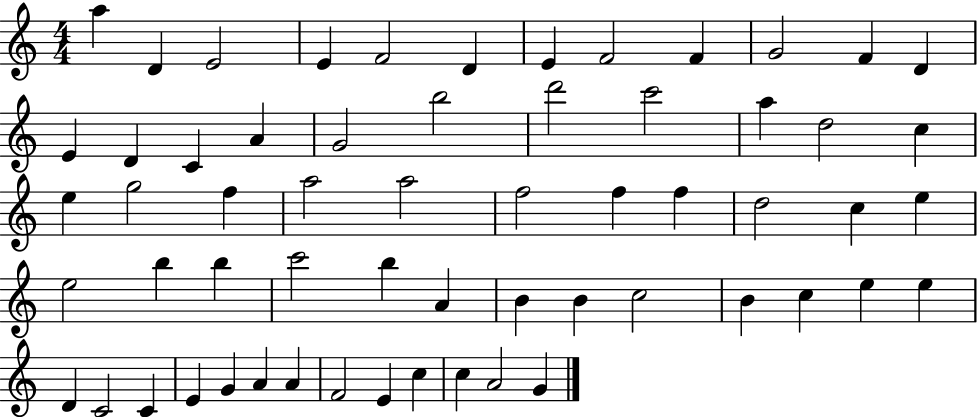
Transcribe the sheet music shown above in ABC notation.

X:1
T:
M:4/4
L:1/8
K:C
a2 D2 E4 | E2 F4 D2 | E2 F4 F2 | G4 F2 D2 |
E2 D2 C2 A2 | G4 b4 | d'4 c'4 | a2 d4 c2 |
e2 g4 f2 | a4 a4 | f4 f2 f2 | d4 c2 e2 |
e4 b2 b2 | c'4 b2 A2 | B2 B2 c4 | B2 c2 e2 e2 |
D2 C4 C2 | E2 G2 A2 A2 | F4 E2 c2 | c2 A4 G2 |]